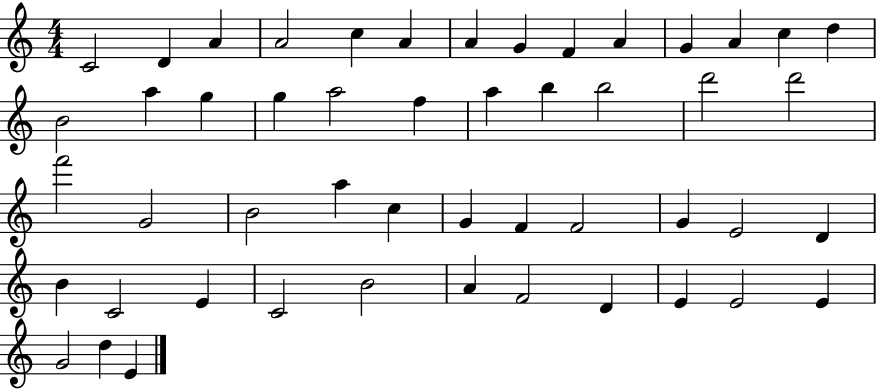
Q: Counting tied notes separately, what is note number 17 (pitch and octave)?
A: G5